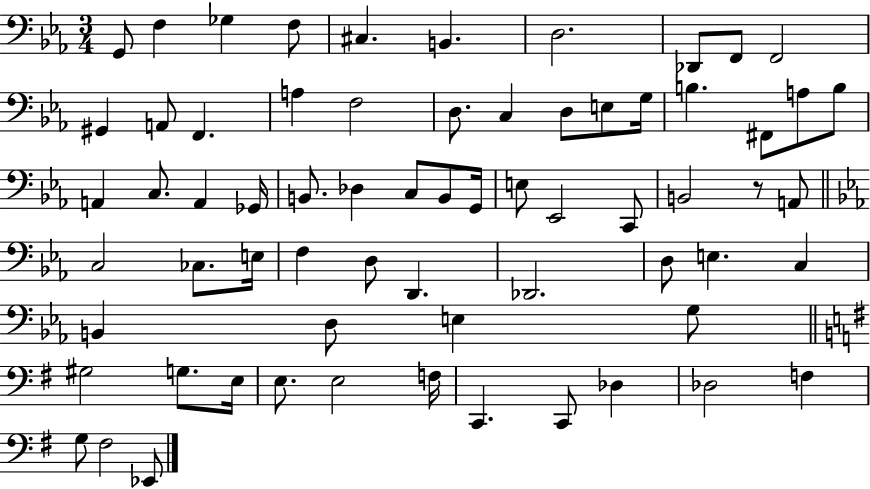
X:1
T:
M:3/4
L:1/8
K:Eb clef=bass
G,, F,2 _G,2 F, | ^C,3 =B,,3 | D,6 | _D,, F,, F,,4 |
^G,,2 =A,, F,,3 | =A,2 F,4 | D,3/2 C,2 D, =E, G,/2 | =B,3 ^F,, =A, =B, |
=A,,2 C,3/2 =A,,2 _G,,/2 | =B,,3/2 _D,2 C, =B,, G,,/2 | =E, _E,,4 C,, | =B,,4 z =A,, ||
K:Cm clef=bass
C,4 _C,3/2 =E,/2 | F,2 D, D,,3 | _D,,6 | D, =E,3 C,2 |
=B,,2 D, =E,2 G, ||
K:G clef=bass
^G,4 =G,3/2 E,/2 | E,3/2 E,4 =F,/2 | C,,3 C,, _D,2 | _D,4 =F,2 |
G, F,4 _E,, |]